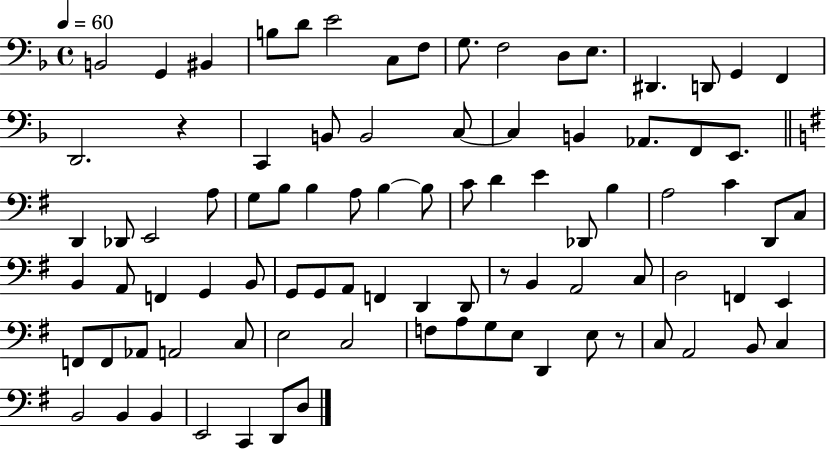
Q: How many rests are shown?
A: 3